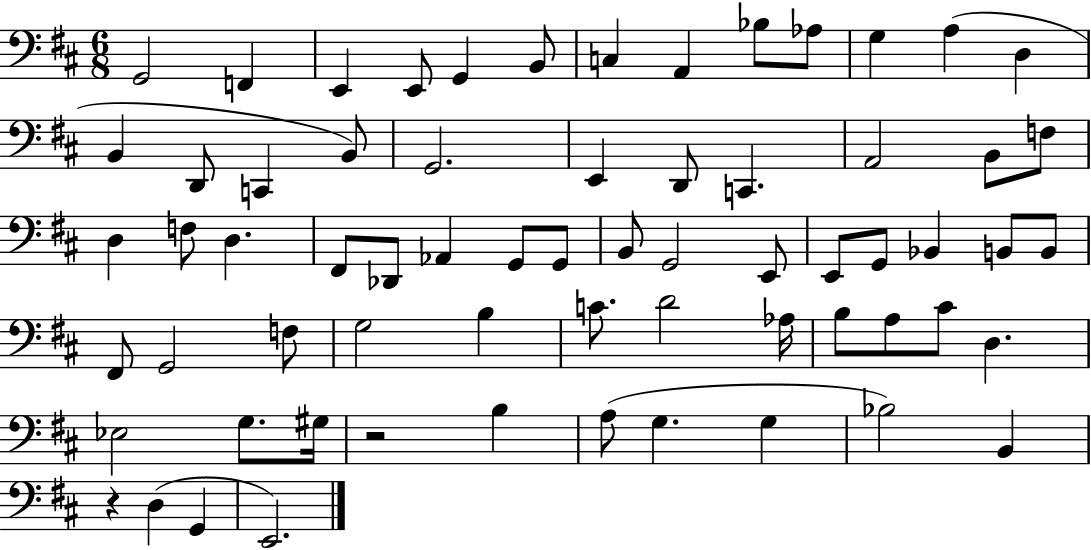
X:1
T:
M:6/8
L:1/8
K:D clef=bass
G,,4 =F,,2 | E,,2 E,, G,,2 B,, | =C,2 A,,2 _B, _A, | G,2 (A,2 D,2 |
B,,2 D,, =C,,2 B,,) | G,,6 | E,,2 D,, =C,,3 | A,,4 B,, =F, |
D,2 =F, D,3 | F,, _D,, _A,,2 G,, G,, | B,, G,,4 E,, | E,, G,, _B,,2 =B,, =B,, |
F,, G,,4 =F, | G,4 B,2 | =C3/2 D4 _A,/2 | B, A, C D,3 |
_E,4 G,3/2 ^G,/2 | z4 B,2 | (A, G,3 G,2 | _B,4) =B,,2 |
z2 (D,2 G,,2 | E,,6) |]